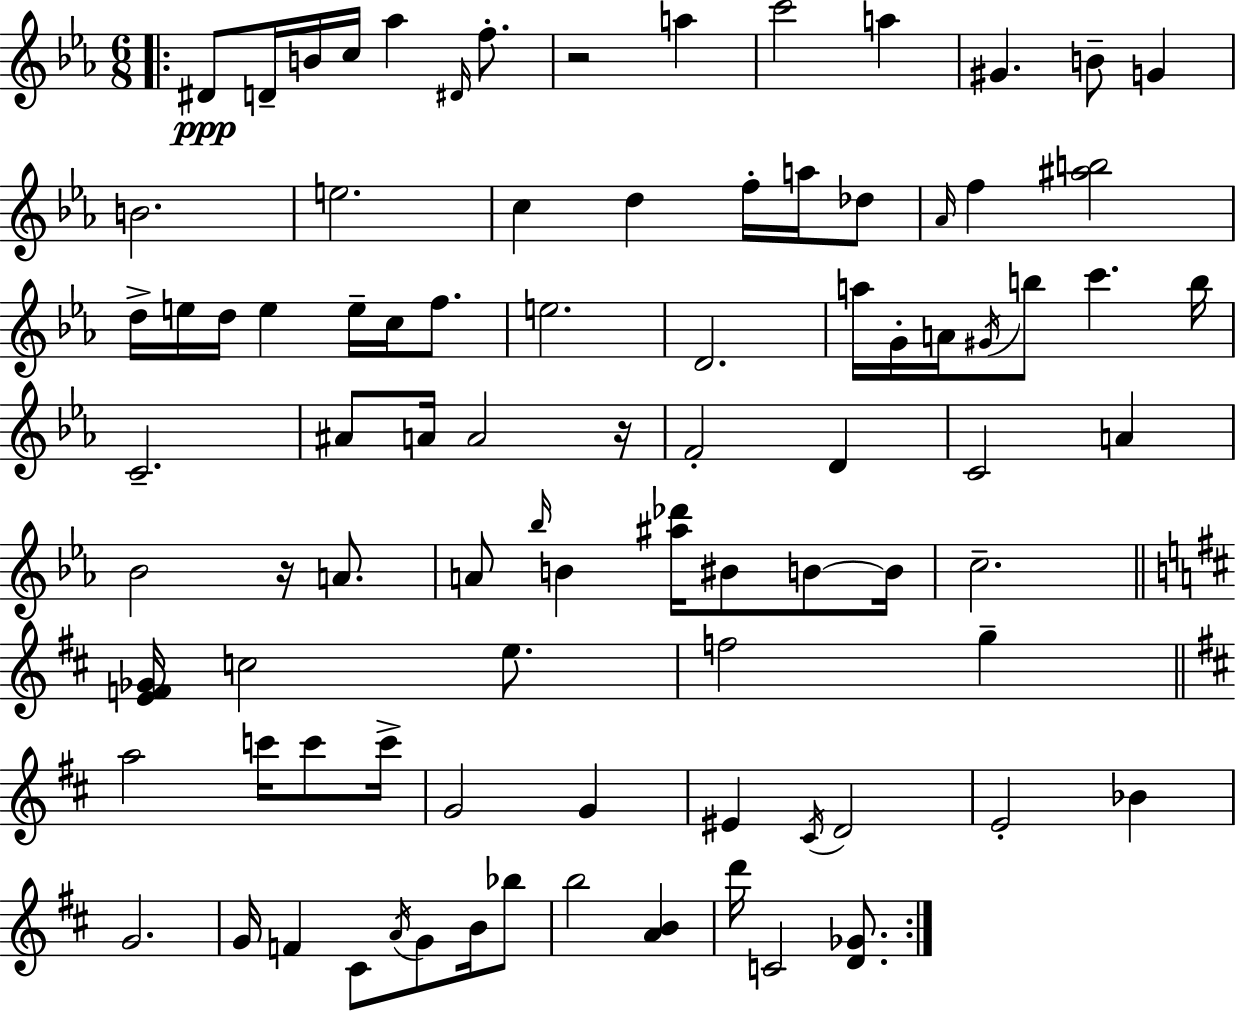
D#4/e D4/s B4/s C5/s Ab5/q {D#4/s} F5/e. R/h A5/q C6/h A5/q G#4/q. B4/e G4/q B4/h. E5/h. C5/q D5/q F5/s A5/s Db5/e {Ab4/s} F5/q [A#5,B5]/h D5/s E5/s D5/s E5/q E5/s C5/s F5/e. E5/h. D4/h. A5/s G4/s A4/s {G#4/s} B5/e C6/q. B5/s C4/h. A#4/e A4/s A4/h R/s F4/h D4/q C4/h A4/q Bb4/h R/s A4/e. A4/e {Bb5/s} B4/q [A#5,Db6]/s B#4/e B4/e B4/s C5/h. [E4,F4,Gb4]/s C5/h E5/e. F5/h G5/q A5/h C6/s C6/e C6/s G4/h G4/q E#4/q {C#4/s} D4/h E4/h Bb4/q G4/h. G4/s F4/q C#4/e {A4/s} G4/e B4/s Bb5/e B5/h [A4,B4]/q D6/s C4/h [D4,Gb4]/e.